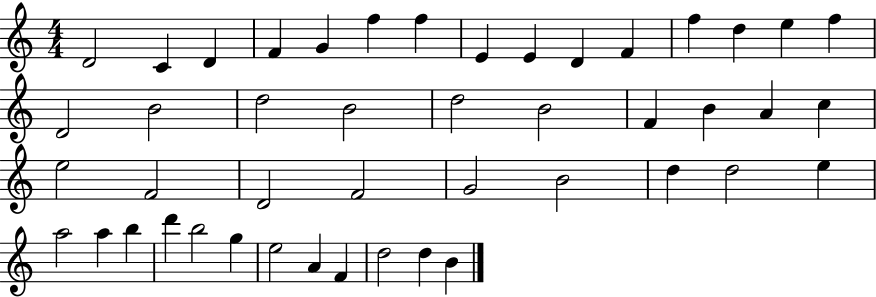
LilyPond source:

{
  \clef treble
  \numericTimeSignature
  \time 4/4
  \key c \major
  d'2 c'4 d'4 | f'4 g'4 f''4 f''4 | e'4 e'4 d'4 f'4 | f''4 d''4 e''4 f''4 | \break d'2 b'2 | d''2 b'2 | d''2 b'2 | f'4 b'4 a'4 c''4 | \break e''2 f'2 | d'2 f'2 | g'2 b'2 | d''4 d''2 e''4 | \break a''2 a''4 b''4 | d'''4 b''2 g''4 | e''2 a'4 f'4 | d''2 d''4 b'4 | \break \bar "|."
}